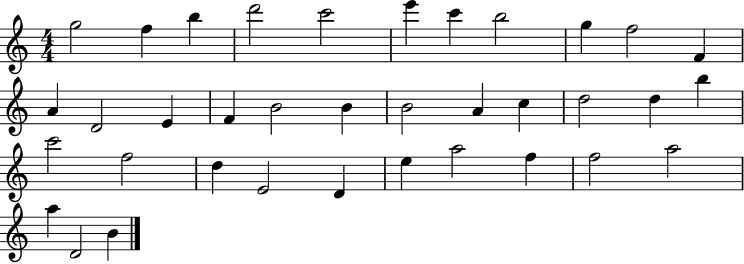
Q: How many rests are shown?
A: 0